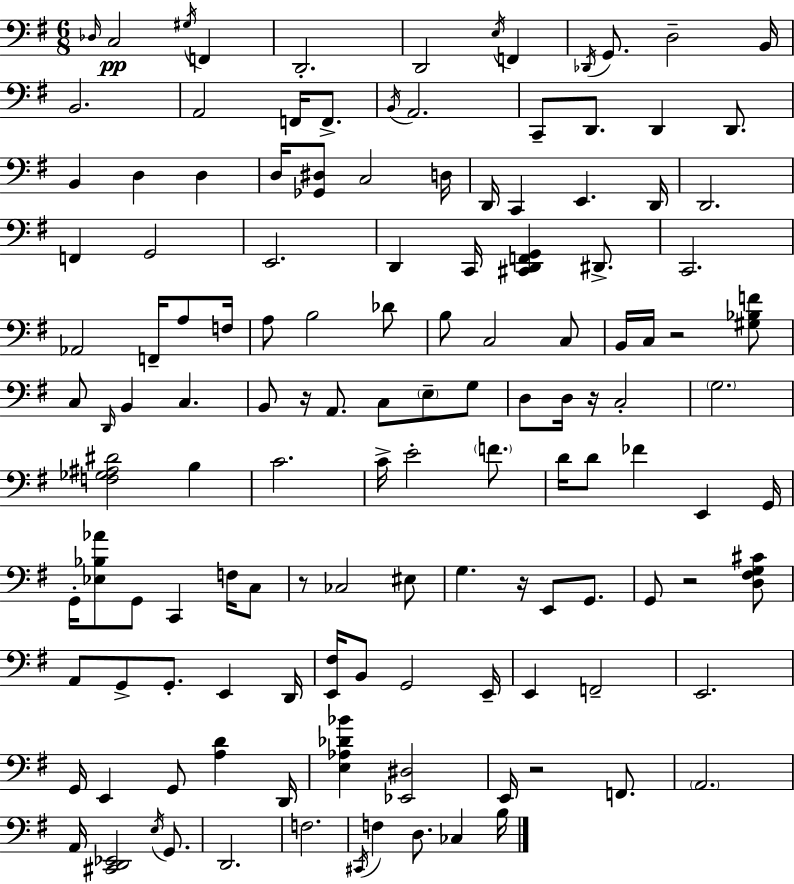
X:1
T:
M:6/8
L:1/8
K:Em clef=bass
{_D,/2} !pp!C,4 {/^G,/2} =F,,2 | .D,,6 | D,,4 {/E,/2} =F,,2 | {/_D,,/2} G,,3/2 !tenuto!=D,4 B,,/2 |
B,,6 | A,,4 =F,,/2 !accent!=F,,3/2 | {/B,,/2} A,,6 | !tenuto!C,, D,,3/2 D,,2 D,,3/2 |
B,,2 D,2 D,2 | D,/2 [_G,,^D,] C,4 =D,/2 | D,,/2 C,,2 E,,3 D,,/2 | D,,6 |
=F,,2 G,,4 | E,,6 | D,,2 C,,/2 [^C,,D,,=F,,G,,]2 !accent!^D,,3/2 | C,,6 |
_A,,4 !tenuto!=F,,/2 =A, =F,/2 | A, B,4 _D | B, C,4 C, | B,,/2 C,/2 z4 [^G,_B,=F] |
C, {D,,/2} B,,2 C,3 | B,, z/2 A,,3/2 C, !tenuto!E, G, | D, D,/2 z/2 .C,4 | G,6 |
[=F,_G,^A,^D]4 B,2 | C6 | !accent!C/2 .E4 =F3/2 | D/2 D _F2 E,,2 G,,/2 |
.G,,/2 [_E,_B,_A] G,, C,,2 =F,/2 C, | z _C,4 ^E, | G,3 z/2 E,, G,,3/2 | G,, z4 [D,F,G,^C] |
A,, !accent!G,, .G,,3/2 E,,2 D,,/2 | [E,,F,]/2 B,, G,,4 !tenuto!E,,/2 | E,,2 !tenuto!=F,,4 | E,,6 |
G,,/2 E,,2 G,, [A,D]2 D,,/2 | [E,_A,_D_B]2 [_E,,^D,]4 | E,,/2 z4 =F,,3/2 | A,,6 |
A,,/2 [^C,,D,,_E,,]4 {/=E,/2} G,,3/2 | D,,6 | =F,6 | {/^C,,/2} =F,2 D,3/2 _C,2 B,/2 |]